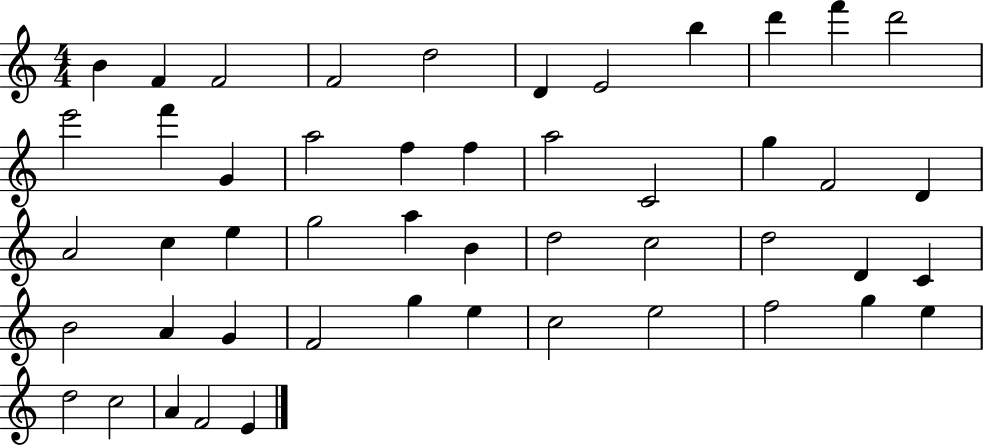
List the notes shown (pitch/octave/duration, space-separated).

B4/q F4/q F4/h F4/h D5/h D4/q E4/h B5/q D6/q F6/q D6/h E6/h F6/q G4/q A5/h F5/q F5/q A5/h C4/h G5/q F4/h D4/q A4/h C5/q E5/q G5/h A5/q B4/q D5/h C5/h D5/h D4/q C4/q B4/h A4/q G4/q F4/h G5/q E5/q C5/h E5/h F5/h G5/q E5/q D5/h C5/h A4/q F4/h E4/q